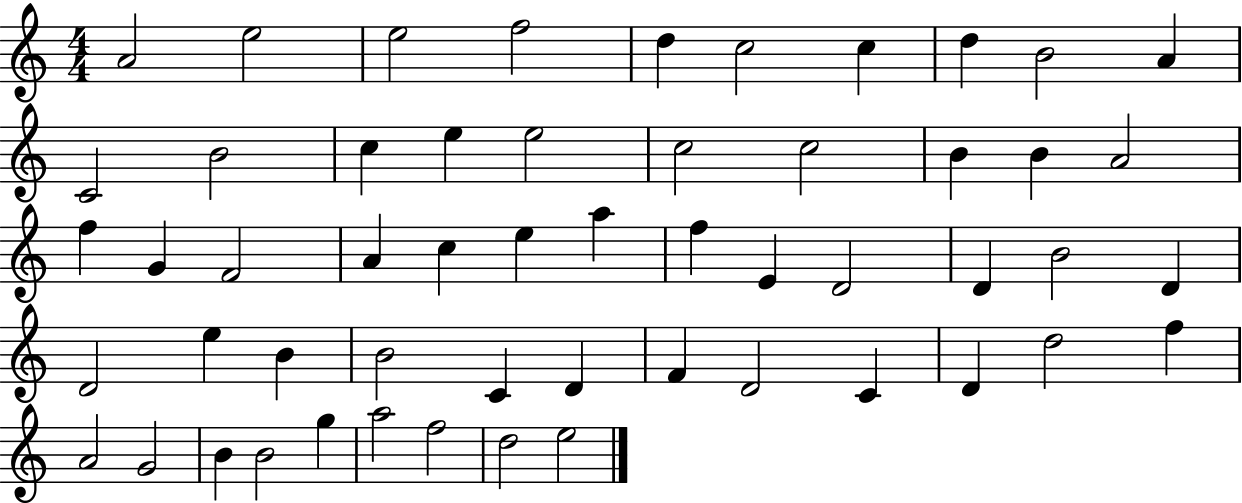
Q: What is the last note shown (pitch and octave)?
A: E5